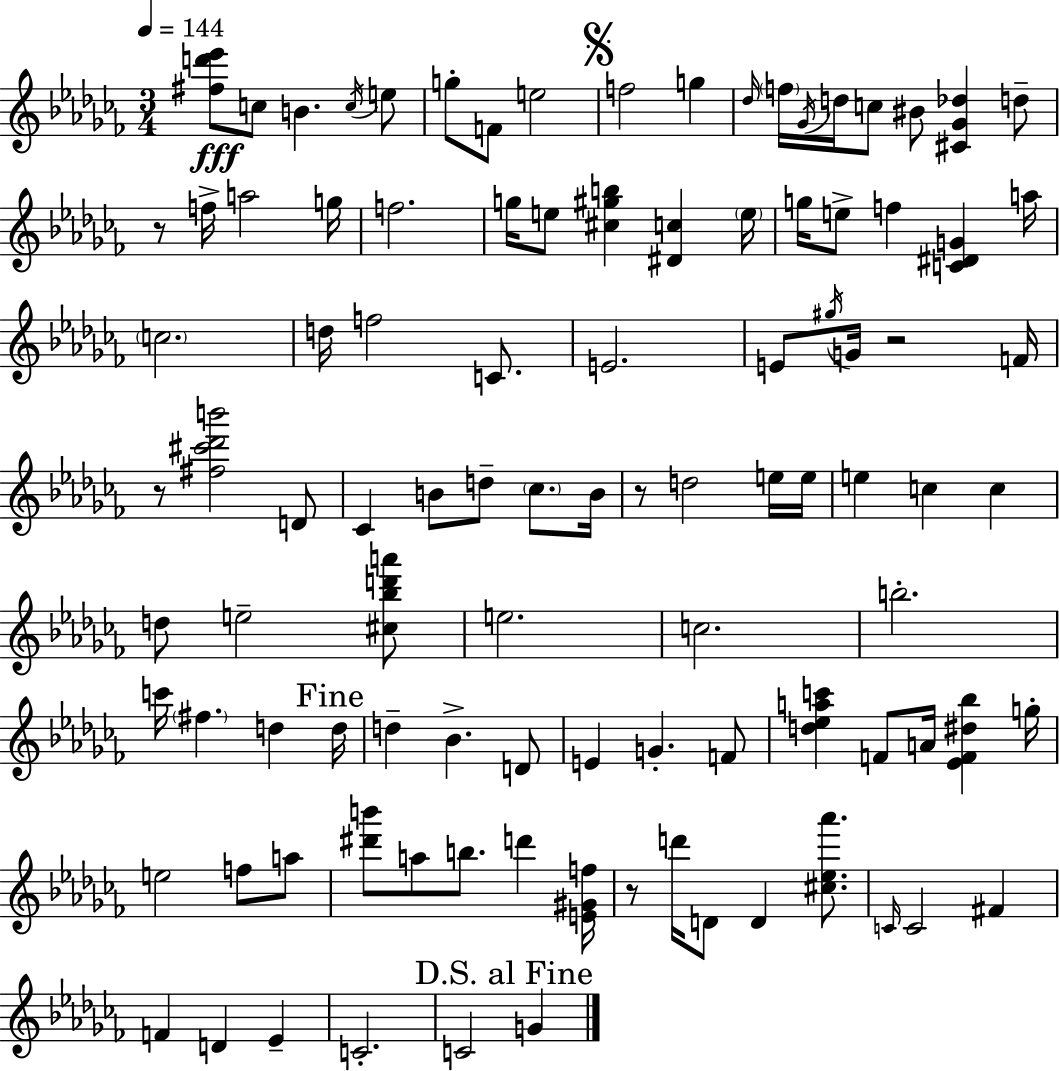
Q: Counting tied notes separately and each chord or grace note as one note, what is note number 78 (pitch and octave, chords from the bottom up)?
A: A5